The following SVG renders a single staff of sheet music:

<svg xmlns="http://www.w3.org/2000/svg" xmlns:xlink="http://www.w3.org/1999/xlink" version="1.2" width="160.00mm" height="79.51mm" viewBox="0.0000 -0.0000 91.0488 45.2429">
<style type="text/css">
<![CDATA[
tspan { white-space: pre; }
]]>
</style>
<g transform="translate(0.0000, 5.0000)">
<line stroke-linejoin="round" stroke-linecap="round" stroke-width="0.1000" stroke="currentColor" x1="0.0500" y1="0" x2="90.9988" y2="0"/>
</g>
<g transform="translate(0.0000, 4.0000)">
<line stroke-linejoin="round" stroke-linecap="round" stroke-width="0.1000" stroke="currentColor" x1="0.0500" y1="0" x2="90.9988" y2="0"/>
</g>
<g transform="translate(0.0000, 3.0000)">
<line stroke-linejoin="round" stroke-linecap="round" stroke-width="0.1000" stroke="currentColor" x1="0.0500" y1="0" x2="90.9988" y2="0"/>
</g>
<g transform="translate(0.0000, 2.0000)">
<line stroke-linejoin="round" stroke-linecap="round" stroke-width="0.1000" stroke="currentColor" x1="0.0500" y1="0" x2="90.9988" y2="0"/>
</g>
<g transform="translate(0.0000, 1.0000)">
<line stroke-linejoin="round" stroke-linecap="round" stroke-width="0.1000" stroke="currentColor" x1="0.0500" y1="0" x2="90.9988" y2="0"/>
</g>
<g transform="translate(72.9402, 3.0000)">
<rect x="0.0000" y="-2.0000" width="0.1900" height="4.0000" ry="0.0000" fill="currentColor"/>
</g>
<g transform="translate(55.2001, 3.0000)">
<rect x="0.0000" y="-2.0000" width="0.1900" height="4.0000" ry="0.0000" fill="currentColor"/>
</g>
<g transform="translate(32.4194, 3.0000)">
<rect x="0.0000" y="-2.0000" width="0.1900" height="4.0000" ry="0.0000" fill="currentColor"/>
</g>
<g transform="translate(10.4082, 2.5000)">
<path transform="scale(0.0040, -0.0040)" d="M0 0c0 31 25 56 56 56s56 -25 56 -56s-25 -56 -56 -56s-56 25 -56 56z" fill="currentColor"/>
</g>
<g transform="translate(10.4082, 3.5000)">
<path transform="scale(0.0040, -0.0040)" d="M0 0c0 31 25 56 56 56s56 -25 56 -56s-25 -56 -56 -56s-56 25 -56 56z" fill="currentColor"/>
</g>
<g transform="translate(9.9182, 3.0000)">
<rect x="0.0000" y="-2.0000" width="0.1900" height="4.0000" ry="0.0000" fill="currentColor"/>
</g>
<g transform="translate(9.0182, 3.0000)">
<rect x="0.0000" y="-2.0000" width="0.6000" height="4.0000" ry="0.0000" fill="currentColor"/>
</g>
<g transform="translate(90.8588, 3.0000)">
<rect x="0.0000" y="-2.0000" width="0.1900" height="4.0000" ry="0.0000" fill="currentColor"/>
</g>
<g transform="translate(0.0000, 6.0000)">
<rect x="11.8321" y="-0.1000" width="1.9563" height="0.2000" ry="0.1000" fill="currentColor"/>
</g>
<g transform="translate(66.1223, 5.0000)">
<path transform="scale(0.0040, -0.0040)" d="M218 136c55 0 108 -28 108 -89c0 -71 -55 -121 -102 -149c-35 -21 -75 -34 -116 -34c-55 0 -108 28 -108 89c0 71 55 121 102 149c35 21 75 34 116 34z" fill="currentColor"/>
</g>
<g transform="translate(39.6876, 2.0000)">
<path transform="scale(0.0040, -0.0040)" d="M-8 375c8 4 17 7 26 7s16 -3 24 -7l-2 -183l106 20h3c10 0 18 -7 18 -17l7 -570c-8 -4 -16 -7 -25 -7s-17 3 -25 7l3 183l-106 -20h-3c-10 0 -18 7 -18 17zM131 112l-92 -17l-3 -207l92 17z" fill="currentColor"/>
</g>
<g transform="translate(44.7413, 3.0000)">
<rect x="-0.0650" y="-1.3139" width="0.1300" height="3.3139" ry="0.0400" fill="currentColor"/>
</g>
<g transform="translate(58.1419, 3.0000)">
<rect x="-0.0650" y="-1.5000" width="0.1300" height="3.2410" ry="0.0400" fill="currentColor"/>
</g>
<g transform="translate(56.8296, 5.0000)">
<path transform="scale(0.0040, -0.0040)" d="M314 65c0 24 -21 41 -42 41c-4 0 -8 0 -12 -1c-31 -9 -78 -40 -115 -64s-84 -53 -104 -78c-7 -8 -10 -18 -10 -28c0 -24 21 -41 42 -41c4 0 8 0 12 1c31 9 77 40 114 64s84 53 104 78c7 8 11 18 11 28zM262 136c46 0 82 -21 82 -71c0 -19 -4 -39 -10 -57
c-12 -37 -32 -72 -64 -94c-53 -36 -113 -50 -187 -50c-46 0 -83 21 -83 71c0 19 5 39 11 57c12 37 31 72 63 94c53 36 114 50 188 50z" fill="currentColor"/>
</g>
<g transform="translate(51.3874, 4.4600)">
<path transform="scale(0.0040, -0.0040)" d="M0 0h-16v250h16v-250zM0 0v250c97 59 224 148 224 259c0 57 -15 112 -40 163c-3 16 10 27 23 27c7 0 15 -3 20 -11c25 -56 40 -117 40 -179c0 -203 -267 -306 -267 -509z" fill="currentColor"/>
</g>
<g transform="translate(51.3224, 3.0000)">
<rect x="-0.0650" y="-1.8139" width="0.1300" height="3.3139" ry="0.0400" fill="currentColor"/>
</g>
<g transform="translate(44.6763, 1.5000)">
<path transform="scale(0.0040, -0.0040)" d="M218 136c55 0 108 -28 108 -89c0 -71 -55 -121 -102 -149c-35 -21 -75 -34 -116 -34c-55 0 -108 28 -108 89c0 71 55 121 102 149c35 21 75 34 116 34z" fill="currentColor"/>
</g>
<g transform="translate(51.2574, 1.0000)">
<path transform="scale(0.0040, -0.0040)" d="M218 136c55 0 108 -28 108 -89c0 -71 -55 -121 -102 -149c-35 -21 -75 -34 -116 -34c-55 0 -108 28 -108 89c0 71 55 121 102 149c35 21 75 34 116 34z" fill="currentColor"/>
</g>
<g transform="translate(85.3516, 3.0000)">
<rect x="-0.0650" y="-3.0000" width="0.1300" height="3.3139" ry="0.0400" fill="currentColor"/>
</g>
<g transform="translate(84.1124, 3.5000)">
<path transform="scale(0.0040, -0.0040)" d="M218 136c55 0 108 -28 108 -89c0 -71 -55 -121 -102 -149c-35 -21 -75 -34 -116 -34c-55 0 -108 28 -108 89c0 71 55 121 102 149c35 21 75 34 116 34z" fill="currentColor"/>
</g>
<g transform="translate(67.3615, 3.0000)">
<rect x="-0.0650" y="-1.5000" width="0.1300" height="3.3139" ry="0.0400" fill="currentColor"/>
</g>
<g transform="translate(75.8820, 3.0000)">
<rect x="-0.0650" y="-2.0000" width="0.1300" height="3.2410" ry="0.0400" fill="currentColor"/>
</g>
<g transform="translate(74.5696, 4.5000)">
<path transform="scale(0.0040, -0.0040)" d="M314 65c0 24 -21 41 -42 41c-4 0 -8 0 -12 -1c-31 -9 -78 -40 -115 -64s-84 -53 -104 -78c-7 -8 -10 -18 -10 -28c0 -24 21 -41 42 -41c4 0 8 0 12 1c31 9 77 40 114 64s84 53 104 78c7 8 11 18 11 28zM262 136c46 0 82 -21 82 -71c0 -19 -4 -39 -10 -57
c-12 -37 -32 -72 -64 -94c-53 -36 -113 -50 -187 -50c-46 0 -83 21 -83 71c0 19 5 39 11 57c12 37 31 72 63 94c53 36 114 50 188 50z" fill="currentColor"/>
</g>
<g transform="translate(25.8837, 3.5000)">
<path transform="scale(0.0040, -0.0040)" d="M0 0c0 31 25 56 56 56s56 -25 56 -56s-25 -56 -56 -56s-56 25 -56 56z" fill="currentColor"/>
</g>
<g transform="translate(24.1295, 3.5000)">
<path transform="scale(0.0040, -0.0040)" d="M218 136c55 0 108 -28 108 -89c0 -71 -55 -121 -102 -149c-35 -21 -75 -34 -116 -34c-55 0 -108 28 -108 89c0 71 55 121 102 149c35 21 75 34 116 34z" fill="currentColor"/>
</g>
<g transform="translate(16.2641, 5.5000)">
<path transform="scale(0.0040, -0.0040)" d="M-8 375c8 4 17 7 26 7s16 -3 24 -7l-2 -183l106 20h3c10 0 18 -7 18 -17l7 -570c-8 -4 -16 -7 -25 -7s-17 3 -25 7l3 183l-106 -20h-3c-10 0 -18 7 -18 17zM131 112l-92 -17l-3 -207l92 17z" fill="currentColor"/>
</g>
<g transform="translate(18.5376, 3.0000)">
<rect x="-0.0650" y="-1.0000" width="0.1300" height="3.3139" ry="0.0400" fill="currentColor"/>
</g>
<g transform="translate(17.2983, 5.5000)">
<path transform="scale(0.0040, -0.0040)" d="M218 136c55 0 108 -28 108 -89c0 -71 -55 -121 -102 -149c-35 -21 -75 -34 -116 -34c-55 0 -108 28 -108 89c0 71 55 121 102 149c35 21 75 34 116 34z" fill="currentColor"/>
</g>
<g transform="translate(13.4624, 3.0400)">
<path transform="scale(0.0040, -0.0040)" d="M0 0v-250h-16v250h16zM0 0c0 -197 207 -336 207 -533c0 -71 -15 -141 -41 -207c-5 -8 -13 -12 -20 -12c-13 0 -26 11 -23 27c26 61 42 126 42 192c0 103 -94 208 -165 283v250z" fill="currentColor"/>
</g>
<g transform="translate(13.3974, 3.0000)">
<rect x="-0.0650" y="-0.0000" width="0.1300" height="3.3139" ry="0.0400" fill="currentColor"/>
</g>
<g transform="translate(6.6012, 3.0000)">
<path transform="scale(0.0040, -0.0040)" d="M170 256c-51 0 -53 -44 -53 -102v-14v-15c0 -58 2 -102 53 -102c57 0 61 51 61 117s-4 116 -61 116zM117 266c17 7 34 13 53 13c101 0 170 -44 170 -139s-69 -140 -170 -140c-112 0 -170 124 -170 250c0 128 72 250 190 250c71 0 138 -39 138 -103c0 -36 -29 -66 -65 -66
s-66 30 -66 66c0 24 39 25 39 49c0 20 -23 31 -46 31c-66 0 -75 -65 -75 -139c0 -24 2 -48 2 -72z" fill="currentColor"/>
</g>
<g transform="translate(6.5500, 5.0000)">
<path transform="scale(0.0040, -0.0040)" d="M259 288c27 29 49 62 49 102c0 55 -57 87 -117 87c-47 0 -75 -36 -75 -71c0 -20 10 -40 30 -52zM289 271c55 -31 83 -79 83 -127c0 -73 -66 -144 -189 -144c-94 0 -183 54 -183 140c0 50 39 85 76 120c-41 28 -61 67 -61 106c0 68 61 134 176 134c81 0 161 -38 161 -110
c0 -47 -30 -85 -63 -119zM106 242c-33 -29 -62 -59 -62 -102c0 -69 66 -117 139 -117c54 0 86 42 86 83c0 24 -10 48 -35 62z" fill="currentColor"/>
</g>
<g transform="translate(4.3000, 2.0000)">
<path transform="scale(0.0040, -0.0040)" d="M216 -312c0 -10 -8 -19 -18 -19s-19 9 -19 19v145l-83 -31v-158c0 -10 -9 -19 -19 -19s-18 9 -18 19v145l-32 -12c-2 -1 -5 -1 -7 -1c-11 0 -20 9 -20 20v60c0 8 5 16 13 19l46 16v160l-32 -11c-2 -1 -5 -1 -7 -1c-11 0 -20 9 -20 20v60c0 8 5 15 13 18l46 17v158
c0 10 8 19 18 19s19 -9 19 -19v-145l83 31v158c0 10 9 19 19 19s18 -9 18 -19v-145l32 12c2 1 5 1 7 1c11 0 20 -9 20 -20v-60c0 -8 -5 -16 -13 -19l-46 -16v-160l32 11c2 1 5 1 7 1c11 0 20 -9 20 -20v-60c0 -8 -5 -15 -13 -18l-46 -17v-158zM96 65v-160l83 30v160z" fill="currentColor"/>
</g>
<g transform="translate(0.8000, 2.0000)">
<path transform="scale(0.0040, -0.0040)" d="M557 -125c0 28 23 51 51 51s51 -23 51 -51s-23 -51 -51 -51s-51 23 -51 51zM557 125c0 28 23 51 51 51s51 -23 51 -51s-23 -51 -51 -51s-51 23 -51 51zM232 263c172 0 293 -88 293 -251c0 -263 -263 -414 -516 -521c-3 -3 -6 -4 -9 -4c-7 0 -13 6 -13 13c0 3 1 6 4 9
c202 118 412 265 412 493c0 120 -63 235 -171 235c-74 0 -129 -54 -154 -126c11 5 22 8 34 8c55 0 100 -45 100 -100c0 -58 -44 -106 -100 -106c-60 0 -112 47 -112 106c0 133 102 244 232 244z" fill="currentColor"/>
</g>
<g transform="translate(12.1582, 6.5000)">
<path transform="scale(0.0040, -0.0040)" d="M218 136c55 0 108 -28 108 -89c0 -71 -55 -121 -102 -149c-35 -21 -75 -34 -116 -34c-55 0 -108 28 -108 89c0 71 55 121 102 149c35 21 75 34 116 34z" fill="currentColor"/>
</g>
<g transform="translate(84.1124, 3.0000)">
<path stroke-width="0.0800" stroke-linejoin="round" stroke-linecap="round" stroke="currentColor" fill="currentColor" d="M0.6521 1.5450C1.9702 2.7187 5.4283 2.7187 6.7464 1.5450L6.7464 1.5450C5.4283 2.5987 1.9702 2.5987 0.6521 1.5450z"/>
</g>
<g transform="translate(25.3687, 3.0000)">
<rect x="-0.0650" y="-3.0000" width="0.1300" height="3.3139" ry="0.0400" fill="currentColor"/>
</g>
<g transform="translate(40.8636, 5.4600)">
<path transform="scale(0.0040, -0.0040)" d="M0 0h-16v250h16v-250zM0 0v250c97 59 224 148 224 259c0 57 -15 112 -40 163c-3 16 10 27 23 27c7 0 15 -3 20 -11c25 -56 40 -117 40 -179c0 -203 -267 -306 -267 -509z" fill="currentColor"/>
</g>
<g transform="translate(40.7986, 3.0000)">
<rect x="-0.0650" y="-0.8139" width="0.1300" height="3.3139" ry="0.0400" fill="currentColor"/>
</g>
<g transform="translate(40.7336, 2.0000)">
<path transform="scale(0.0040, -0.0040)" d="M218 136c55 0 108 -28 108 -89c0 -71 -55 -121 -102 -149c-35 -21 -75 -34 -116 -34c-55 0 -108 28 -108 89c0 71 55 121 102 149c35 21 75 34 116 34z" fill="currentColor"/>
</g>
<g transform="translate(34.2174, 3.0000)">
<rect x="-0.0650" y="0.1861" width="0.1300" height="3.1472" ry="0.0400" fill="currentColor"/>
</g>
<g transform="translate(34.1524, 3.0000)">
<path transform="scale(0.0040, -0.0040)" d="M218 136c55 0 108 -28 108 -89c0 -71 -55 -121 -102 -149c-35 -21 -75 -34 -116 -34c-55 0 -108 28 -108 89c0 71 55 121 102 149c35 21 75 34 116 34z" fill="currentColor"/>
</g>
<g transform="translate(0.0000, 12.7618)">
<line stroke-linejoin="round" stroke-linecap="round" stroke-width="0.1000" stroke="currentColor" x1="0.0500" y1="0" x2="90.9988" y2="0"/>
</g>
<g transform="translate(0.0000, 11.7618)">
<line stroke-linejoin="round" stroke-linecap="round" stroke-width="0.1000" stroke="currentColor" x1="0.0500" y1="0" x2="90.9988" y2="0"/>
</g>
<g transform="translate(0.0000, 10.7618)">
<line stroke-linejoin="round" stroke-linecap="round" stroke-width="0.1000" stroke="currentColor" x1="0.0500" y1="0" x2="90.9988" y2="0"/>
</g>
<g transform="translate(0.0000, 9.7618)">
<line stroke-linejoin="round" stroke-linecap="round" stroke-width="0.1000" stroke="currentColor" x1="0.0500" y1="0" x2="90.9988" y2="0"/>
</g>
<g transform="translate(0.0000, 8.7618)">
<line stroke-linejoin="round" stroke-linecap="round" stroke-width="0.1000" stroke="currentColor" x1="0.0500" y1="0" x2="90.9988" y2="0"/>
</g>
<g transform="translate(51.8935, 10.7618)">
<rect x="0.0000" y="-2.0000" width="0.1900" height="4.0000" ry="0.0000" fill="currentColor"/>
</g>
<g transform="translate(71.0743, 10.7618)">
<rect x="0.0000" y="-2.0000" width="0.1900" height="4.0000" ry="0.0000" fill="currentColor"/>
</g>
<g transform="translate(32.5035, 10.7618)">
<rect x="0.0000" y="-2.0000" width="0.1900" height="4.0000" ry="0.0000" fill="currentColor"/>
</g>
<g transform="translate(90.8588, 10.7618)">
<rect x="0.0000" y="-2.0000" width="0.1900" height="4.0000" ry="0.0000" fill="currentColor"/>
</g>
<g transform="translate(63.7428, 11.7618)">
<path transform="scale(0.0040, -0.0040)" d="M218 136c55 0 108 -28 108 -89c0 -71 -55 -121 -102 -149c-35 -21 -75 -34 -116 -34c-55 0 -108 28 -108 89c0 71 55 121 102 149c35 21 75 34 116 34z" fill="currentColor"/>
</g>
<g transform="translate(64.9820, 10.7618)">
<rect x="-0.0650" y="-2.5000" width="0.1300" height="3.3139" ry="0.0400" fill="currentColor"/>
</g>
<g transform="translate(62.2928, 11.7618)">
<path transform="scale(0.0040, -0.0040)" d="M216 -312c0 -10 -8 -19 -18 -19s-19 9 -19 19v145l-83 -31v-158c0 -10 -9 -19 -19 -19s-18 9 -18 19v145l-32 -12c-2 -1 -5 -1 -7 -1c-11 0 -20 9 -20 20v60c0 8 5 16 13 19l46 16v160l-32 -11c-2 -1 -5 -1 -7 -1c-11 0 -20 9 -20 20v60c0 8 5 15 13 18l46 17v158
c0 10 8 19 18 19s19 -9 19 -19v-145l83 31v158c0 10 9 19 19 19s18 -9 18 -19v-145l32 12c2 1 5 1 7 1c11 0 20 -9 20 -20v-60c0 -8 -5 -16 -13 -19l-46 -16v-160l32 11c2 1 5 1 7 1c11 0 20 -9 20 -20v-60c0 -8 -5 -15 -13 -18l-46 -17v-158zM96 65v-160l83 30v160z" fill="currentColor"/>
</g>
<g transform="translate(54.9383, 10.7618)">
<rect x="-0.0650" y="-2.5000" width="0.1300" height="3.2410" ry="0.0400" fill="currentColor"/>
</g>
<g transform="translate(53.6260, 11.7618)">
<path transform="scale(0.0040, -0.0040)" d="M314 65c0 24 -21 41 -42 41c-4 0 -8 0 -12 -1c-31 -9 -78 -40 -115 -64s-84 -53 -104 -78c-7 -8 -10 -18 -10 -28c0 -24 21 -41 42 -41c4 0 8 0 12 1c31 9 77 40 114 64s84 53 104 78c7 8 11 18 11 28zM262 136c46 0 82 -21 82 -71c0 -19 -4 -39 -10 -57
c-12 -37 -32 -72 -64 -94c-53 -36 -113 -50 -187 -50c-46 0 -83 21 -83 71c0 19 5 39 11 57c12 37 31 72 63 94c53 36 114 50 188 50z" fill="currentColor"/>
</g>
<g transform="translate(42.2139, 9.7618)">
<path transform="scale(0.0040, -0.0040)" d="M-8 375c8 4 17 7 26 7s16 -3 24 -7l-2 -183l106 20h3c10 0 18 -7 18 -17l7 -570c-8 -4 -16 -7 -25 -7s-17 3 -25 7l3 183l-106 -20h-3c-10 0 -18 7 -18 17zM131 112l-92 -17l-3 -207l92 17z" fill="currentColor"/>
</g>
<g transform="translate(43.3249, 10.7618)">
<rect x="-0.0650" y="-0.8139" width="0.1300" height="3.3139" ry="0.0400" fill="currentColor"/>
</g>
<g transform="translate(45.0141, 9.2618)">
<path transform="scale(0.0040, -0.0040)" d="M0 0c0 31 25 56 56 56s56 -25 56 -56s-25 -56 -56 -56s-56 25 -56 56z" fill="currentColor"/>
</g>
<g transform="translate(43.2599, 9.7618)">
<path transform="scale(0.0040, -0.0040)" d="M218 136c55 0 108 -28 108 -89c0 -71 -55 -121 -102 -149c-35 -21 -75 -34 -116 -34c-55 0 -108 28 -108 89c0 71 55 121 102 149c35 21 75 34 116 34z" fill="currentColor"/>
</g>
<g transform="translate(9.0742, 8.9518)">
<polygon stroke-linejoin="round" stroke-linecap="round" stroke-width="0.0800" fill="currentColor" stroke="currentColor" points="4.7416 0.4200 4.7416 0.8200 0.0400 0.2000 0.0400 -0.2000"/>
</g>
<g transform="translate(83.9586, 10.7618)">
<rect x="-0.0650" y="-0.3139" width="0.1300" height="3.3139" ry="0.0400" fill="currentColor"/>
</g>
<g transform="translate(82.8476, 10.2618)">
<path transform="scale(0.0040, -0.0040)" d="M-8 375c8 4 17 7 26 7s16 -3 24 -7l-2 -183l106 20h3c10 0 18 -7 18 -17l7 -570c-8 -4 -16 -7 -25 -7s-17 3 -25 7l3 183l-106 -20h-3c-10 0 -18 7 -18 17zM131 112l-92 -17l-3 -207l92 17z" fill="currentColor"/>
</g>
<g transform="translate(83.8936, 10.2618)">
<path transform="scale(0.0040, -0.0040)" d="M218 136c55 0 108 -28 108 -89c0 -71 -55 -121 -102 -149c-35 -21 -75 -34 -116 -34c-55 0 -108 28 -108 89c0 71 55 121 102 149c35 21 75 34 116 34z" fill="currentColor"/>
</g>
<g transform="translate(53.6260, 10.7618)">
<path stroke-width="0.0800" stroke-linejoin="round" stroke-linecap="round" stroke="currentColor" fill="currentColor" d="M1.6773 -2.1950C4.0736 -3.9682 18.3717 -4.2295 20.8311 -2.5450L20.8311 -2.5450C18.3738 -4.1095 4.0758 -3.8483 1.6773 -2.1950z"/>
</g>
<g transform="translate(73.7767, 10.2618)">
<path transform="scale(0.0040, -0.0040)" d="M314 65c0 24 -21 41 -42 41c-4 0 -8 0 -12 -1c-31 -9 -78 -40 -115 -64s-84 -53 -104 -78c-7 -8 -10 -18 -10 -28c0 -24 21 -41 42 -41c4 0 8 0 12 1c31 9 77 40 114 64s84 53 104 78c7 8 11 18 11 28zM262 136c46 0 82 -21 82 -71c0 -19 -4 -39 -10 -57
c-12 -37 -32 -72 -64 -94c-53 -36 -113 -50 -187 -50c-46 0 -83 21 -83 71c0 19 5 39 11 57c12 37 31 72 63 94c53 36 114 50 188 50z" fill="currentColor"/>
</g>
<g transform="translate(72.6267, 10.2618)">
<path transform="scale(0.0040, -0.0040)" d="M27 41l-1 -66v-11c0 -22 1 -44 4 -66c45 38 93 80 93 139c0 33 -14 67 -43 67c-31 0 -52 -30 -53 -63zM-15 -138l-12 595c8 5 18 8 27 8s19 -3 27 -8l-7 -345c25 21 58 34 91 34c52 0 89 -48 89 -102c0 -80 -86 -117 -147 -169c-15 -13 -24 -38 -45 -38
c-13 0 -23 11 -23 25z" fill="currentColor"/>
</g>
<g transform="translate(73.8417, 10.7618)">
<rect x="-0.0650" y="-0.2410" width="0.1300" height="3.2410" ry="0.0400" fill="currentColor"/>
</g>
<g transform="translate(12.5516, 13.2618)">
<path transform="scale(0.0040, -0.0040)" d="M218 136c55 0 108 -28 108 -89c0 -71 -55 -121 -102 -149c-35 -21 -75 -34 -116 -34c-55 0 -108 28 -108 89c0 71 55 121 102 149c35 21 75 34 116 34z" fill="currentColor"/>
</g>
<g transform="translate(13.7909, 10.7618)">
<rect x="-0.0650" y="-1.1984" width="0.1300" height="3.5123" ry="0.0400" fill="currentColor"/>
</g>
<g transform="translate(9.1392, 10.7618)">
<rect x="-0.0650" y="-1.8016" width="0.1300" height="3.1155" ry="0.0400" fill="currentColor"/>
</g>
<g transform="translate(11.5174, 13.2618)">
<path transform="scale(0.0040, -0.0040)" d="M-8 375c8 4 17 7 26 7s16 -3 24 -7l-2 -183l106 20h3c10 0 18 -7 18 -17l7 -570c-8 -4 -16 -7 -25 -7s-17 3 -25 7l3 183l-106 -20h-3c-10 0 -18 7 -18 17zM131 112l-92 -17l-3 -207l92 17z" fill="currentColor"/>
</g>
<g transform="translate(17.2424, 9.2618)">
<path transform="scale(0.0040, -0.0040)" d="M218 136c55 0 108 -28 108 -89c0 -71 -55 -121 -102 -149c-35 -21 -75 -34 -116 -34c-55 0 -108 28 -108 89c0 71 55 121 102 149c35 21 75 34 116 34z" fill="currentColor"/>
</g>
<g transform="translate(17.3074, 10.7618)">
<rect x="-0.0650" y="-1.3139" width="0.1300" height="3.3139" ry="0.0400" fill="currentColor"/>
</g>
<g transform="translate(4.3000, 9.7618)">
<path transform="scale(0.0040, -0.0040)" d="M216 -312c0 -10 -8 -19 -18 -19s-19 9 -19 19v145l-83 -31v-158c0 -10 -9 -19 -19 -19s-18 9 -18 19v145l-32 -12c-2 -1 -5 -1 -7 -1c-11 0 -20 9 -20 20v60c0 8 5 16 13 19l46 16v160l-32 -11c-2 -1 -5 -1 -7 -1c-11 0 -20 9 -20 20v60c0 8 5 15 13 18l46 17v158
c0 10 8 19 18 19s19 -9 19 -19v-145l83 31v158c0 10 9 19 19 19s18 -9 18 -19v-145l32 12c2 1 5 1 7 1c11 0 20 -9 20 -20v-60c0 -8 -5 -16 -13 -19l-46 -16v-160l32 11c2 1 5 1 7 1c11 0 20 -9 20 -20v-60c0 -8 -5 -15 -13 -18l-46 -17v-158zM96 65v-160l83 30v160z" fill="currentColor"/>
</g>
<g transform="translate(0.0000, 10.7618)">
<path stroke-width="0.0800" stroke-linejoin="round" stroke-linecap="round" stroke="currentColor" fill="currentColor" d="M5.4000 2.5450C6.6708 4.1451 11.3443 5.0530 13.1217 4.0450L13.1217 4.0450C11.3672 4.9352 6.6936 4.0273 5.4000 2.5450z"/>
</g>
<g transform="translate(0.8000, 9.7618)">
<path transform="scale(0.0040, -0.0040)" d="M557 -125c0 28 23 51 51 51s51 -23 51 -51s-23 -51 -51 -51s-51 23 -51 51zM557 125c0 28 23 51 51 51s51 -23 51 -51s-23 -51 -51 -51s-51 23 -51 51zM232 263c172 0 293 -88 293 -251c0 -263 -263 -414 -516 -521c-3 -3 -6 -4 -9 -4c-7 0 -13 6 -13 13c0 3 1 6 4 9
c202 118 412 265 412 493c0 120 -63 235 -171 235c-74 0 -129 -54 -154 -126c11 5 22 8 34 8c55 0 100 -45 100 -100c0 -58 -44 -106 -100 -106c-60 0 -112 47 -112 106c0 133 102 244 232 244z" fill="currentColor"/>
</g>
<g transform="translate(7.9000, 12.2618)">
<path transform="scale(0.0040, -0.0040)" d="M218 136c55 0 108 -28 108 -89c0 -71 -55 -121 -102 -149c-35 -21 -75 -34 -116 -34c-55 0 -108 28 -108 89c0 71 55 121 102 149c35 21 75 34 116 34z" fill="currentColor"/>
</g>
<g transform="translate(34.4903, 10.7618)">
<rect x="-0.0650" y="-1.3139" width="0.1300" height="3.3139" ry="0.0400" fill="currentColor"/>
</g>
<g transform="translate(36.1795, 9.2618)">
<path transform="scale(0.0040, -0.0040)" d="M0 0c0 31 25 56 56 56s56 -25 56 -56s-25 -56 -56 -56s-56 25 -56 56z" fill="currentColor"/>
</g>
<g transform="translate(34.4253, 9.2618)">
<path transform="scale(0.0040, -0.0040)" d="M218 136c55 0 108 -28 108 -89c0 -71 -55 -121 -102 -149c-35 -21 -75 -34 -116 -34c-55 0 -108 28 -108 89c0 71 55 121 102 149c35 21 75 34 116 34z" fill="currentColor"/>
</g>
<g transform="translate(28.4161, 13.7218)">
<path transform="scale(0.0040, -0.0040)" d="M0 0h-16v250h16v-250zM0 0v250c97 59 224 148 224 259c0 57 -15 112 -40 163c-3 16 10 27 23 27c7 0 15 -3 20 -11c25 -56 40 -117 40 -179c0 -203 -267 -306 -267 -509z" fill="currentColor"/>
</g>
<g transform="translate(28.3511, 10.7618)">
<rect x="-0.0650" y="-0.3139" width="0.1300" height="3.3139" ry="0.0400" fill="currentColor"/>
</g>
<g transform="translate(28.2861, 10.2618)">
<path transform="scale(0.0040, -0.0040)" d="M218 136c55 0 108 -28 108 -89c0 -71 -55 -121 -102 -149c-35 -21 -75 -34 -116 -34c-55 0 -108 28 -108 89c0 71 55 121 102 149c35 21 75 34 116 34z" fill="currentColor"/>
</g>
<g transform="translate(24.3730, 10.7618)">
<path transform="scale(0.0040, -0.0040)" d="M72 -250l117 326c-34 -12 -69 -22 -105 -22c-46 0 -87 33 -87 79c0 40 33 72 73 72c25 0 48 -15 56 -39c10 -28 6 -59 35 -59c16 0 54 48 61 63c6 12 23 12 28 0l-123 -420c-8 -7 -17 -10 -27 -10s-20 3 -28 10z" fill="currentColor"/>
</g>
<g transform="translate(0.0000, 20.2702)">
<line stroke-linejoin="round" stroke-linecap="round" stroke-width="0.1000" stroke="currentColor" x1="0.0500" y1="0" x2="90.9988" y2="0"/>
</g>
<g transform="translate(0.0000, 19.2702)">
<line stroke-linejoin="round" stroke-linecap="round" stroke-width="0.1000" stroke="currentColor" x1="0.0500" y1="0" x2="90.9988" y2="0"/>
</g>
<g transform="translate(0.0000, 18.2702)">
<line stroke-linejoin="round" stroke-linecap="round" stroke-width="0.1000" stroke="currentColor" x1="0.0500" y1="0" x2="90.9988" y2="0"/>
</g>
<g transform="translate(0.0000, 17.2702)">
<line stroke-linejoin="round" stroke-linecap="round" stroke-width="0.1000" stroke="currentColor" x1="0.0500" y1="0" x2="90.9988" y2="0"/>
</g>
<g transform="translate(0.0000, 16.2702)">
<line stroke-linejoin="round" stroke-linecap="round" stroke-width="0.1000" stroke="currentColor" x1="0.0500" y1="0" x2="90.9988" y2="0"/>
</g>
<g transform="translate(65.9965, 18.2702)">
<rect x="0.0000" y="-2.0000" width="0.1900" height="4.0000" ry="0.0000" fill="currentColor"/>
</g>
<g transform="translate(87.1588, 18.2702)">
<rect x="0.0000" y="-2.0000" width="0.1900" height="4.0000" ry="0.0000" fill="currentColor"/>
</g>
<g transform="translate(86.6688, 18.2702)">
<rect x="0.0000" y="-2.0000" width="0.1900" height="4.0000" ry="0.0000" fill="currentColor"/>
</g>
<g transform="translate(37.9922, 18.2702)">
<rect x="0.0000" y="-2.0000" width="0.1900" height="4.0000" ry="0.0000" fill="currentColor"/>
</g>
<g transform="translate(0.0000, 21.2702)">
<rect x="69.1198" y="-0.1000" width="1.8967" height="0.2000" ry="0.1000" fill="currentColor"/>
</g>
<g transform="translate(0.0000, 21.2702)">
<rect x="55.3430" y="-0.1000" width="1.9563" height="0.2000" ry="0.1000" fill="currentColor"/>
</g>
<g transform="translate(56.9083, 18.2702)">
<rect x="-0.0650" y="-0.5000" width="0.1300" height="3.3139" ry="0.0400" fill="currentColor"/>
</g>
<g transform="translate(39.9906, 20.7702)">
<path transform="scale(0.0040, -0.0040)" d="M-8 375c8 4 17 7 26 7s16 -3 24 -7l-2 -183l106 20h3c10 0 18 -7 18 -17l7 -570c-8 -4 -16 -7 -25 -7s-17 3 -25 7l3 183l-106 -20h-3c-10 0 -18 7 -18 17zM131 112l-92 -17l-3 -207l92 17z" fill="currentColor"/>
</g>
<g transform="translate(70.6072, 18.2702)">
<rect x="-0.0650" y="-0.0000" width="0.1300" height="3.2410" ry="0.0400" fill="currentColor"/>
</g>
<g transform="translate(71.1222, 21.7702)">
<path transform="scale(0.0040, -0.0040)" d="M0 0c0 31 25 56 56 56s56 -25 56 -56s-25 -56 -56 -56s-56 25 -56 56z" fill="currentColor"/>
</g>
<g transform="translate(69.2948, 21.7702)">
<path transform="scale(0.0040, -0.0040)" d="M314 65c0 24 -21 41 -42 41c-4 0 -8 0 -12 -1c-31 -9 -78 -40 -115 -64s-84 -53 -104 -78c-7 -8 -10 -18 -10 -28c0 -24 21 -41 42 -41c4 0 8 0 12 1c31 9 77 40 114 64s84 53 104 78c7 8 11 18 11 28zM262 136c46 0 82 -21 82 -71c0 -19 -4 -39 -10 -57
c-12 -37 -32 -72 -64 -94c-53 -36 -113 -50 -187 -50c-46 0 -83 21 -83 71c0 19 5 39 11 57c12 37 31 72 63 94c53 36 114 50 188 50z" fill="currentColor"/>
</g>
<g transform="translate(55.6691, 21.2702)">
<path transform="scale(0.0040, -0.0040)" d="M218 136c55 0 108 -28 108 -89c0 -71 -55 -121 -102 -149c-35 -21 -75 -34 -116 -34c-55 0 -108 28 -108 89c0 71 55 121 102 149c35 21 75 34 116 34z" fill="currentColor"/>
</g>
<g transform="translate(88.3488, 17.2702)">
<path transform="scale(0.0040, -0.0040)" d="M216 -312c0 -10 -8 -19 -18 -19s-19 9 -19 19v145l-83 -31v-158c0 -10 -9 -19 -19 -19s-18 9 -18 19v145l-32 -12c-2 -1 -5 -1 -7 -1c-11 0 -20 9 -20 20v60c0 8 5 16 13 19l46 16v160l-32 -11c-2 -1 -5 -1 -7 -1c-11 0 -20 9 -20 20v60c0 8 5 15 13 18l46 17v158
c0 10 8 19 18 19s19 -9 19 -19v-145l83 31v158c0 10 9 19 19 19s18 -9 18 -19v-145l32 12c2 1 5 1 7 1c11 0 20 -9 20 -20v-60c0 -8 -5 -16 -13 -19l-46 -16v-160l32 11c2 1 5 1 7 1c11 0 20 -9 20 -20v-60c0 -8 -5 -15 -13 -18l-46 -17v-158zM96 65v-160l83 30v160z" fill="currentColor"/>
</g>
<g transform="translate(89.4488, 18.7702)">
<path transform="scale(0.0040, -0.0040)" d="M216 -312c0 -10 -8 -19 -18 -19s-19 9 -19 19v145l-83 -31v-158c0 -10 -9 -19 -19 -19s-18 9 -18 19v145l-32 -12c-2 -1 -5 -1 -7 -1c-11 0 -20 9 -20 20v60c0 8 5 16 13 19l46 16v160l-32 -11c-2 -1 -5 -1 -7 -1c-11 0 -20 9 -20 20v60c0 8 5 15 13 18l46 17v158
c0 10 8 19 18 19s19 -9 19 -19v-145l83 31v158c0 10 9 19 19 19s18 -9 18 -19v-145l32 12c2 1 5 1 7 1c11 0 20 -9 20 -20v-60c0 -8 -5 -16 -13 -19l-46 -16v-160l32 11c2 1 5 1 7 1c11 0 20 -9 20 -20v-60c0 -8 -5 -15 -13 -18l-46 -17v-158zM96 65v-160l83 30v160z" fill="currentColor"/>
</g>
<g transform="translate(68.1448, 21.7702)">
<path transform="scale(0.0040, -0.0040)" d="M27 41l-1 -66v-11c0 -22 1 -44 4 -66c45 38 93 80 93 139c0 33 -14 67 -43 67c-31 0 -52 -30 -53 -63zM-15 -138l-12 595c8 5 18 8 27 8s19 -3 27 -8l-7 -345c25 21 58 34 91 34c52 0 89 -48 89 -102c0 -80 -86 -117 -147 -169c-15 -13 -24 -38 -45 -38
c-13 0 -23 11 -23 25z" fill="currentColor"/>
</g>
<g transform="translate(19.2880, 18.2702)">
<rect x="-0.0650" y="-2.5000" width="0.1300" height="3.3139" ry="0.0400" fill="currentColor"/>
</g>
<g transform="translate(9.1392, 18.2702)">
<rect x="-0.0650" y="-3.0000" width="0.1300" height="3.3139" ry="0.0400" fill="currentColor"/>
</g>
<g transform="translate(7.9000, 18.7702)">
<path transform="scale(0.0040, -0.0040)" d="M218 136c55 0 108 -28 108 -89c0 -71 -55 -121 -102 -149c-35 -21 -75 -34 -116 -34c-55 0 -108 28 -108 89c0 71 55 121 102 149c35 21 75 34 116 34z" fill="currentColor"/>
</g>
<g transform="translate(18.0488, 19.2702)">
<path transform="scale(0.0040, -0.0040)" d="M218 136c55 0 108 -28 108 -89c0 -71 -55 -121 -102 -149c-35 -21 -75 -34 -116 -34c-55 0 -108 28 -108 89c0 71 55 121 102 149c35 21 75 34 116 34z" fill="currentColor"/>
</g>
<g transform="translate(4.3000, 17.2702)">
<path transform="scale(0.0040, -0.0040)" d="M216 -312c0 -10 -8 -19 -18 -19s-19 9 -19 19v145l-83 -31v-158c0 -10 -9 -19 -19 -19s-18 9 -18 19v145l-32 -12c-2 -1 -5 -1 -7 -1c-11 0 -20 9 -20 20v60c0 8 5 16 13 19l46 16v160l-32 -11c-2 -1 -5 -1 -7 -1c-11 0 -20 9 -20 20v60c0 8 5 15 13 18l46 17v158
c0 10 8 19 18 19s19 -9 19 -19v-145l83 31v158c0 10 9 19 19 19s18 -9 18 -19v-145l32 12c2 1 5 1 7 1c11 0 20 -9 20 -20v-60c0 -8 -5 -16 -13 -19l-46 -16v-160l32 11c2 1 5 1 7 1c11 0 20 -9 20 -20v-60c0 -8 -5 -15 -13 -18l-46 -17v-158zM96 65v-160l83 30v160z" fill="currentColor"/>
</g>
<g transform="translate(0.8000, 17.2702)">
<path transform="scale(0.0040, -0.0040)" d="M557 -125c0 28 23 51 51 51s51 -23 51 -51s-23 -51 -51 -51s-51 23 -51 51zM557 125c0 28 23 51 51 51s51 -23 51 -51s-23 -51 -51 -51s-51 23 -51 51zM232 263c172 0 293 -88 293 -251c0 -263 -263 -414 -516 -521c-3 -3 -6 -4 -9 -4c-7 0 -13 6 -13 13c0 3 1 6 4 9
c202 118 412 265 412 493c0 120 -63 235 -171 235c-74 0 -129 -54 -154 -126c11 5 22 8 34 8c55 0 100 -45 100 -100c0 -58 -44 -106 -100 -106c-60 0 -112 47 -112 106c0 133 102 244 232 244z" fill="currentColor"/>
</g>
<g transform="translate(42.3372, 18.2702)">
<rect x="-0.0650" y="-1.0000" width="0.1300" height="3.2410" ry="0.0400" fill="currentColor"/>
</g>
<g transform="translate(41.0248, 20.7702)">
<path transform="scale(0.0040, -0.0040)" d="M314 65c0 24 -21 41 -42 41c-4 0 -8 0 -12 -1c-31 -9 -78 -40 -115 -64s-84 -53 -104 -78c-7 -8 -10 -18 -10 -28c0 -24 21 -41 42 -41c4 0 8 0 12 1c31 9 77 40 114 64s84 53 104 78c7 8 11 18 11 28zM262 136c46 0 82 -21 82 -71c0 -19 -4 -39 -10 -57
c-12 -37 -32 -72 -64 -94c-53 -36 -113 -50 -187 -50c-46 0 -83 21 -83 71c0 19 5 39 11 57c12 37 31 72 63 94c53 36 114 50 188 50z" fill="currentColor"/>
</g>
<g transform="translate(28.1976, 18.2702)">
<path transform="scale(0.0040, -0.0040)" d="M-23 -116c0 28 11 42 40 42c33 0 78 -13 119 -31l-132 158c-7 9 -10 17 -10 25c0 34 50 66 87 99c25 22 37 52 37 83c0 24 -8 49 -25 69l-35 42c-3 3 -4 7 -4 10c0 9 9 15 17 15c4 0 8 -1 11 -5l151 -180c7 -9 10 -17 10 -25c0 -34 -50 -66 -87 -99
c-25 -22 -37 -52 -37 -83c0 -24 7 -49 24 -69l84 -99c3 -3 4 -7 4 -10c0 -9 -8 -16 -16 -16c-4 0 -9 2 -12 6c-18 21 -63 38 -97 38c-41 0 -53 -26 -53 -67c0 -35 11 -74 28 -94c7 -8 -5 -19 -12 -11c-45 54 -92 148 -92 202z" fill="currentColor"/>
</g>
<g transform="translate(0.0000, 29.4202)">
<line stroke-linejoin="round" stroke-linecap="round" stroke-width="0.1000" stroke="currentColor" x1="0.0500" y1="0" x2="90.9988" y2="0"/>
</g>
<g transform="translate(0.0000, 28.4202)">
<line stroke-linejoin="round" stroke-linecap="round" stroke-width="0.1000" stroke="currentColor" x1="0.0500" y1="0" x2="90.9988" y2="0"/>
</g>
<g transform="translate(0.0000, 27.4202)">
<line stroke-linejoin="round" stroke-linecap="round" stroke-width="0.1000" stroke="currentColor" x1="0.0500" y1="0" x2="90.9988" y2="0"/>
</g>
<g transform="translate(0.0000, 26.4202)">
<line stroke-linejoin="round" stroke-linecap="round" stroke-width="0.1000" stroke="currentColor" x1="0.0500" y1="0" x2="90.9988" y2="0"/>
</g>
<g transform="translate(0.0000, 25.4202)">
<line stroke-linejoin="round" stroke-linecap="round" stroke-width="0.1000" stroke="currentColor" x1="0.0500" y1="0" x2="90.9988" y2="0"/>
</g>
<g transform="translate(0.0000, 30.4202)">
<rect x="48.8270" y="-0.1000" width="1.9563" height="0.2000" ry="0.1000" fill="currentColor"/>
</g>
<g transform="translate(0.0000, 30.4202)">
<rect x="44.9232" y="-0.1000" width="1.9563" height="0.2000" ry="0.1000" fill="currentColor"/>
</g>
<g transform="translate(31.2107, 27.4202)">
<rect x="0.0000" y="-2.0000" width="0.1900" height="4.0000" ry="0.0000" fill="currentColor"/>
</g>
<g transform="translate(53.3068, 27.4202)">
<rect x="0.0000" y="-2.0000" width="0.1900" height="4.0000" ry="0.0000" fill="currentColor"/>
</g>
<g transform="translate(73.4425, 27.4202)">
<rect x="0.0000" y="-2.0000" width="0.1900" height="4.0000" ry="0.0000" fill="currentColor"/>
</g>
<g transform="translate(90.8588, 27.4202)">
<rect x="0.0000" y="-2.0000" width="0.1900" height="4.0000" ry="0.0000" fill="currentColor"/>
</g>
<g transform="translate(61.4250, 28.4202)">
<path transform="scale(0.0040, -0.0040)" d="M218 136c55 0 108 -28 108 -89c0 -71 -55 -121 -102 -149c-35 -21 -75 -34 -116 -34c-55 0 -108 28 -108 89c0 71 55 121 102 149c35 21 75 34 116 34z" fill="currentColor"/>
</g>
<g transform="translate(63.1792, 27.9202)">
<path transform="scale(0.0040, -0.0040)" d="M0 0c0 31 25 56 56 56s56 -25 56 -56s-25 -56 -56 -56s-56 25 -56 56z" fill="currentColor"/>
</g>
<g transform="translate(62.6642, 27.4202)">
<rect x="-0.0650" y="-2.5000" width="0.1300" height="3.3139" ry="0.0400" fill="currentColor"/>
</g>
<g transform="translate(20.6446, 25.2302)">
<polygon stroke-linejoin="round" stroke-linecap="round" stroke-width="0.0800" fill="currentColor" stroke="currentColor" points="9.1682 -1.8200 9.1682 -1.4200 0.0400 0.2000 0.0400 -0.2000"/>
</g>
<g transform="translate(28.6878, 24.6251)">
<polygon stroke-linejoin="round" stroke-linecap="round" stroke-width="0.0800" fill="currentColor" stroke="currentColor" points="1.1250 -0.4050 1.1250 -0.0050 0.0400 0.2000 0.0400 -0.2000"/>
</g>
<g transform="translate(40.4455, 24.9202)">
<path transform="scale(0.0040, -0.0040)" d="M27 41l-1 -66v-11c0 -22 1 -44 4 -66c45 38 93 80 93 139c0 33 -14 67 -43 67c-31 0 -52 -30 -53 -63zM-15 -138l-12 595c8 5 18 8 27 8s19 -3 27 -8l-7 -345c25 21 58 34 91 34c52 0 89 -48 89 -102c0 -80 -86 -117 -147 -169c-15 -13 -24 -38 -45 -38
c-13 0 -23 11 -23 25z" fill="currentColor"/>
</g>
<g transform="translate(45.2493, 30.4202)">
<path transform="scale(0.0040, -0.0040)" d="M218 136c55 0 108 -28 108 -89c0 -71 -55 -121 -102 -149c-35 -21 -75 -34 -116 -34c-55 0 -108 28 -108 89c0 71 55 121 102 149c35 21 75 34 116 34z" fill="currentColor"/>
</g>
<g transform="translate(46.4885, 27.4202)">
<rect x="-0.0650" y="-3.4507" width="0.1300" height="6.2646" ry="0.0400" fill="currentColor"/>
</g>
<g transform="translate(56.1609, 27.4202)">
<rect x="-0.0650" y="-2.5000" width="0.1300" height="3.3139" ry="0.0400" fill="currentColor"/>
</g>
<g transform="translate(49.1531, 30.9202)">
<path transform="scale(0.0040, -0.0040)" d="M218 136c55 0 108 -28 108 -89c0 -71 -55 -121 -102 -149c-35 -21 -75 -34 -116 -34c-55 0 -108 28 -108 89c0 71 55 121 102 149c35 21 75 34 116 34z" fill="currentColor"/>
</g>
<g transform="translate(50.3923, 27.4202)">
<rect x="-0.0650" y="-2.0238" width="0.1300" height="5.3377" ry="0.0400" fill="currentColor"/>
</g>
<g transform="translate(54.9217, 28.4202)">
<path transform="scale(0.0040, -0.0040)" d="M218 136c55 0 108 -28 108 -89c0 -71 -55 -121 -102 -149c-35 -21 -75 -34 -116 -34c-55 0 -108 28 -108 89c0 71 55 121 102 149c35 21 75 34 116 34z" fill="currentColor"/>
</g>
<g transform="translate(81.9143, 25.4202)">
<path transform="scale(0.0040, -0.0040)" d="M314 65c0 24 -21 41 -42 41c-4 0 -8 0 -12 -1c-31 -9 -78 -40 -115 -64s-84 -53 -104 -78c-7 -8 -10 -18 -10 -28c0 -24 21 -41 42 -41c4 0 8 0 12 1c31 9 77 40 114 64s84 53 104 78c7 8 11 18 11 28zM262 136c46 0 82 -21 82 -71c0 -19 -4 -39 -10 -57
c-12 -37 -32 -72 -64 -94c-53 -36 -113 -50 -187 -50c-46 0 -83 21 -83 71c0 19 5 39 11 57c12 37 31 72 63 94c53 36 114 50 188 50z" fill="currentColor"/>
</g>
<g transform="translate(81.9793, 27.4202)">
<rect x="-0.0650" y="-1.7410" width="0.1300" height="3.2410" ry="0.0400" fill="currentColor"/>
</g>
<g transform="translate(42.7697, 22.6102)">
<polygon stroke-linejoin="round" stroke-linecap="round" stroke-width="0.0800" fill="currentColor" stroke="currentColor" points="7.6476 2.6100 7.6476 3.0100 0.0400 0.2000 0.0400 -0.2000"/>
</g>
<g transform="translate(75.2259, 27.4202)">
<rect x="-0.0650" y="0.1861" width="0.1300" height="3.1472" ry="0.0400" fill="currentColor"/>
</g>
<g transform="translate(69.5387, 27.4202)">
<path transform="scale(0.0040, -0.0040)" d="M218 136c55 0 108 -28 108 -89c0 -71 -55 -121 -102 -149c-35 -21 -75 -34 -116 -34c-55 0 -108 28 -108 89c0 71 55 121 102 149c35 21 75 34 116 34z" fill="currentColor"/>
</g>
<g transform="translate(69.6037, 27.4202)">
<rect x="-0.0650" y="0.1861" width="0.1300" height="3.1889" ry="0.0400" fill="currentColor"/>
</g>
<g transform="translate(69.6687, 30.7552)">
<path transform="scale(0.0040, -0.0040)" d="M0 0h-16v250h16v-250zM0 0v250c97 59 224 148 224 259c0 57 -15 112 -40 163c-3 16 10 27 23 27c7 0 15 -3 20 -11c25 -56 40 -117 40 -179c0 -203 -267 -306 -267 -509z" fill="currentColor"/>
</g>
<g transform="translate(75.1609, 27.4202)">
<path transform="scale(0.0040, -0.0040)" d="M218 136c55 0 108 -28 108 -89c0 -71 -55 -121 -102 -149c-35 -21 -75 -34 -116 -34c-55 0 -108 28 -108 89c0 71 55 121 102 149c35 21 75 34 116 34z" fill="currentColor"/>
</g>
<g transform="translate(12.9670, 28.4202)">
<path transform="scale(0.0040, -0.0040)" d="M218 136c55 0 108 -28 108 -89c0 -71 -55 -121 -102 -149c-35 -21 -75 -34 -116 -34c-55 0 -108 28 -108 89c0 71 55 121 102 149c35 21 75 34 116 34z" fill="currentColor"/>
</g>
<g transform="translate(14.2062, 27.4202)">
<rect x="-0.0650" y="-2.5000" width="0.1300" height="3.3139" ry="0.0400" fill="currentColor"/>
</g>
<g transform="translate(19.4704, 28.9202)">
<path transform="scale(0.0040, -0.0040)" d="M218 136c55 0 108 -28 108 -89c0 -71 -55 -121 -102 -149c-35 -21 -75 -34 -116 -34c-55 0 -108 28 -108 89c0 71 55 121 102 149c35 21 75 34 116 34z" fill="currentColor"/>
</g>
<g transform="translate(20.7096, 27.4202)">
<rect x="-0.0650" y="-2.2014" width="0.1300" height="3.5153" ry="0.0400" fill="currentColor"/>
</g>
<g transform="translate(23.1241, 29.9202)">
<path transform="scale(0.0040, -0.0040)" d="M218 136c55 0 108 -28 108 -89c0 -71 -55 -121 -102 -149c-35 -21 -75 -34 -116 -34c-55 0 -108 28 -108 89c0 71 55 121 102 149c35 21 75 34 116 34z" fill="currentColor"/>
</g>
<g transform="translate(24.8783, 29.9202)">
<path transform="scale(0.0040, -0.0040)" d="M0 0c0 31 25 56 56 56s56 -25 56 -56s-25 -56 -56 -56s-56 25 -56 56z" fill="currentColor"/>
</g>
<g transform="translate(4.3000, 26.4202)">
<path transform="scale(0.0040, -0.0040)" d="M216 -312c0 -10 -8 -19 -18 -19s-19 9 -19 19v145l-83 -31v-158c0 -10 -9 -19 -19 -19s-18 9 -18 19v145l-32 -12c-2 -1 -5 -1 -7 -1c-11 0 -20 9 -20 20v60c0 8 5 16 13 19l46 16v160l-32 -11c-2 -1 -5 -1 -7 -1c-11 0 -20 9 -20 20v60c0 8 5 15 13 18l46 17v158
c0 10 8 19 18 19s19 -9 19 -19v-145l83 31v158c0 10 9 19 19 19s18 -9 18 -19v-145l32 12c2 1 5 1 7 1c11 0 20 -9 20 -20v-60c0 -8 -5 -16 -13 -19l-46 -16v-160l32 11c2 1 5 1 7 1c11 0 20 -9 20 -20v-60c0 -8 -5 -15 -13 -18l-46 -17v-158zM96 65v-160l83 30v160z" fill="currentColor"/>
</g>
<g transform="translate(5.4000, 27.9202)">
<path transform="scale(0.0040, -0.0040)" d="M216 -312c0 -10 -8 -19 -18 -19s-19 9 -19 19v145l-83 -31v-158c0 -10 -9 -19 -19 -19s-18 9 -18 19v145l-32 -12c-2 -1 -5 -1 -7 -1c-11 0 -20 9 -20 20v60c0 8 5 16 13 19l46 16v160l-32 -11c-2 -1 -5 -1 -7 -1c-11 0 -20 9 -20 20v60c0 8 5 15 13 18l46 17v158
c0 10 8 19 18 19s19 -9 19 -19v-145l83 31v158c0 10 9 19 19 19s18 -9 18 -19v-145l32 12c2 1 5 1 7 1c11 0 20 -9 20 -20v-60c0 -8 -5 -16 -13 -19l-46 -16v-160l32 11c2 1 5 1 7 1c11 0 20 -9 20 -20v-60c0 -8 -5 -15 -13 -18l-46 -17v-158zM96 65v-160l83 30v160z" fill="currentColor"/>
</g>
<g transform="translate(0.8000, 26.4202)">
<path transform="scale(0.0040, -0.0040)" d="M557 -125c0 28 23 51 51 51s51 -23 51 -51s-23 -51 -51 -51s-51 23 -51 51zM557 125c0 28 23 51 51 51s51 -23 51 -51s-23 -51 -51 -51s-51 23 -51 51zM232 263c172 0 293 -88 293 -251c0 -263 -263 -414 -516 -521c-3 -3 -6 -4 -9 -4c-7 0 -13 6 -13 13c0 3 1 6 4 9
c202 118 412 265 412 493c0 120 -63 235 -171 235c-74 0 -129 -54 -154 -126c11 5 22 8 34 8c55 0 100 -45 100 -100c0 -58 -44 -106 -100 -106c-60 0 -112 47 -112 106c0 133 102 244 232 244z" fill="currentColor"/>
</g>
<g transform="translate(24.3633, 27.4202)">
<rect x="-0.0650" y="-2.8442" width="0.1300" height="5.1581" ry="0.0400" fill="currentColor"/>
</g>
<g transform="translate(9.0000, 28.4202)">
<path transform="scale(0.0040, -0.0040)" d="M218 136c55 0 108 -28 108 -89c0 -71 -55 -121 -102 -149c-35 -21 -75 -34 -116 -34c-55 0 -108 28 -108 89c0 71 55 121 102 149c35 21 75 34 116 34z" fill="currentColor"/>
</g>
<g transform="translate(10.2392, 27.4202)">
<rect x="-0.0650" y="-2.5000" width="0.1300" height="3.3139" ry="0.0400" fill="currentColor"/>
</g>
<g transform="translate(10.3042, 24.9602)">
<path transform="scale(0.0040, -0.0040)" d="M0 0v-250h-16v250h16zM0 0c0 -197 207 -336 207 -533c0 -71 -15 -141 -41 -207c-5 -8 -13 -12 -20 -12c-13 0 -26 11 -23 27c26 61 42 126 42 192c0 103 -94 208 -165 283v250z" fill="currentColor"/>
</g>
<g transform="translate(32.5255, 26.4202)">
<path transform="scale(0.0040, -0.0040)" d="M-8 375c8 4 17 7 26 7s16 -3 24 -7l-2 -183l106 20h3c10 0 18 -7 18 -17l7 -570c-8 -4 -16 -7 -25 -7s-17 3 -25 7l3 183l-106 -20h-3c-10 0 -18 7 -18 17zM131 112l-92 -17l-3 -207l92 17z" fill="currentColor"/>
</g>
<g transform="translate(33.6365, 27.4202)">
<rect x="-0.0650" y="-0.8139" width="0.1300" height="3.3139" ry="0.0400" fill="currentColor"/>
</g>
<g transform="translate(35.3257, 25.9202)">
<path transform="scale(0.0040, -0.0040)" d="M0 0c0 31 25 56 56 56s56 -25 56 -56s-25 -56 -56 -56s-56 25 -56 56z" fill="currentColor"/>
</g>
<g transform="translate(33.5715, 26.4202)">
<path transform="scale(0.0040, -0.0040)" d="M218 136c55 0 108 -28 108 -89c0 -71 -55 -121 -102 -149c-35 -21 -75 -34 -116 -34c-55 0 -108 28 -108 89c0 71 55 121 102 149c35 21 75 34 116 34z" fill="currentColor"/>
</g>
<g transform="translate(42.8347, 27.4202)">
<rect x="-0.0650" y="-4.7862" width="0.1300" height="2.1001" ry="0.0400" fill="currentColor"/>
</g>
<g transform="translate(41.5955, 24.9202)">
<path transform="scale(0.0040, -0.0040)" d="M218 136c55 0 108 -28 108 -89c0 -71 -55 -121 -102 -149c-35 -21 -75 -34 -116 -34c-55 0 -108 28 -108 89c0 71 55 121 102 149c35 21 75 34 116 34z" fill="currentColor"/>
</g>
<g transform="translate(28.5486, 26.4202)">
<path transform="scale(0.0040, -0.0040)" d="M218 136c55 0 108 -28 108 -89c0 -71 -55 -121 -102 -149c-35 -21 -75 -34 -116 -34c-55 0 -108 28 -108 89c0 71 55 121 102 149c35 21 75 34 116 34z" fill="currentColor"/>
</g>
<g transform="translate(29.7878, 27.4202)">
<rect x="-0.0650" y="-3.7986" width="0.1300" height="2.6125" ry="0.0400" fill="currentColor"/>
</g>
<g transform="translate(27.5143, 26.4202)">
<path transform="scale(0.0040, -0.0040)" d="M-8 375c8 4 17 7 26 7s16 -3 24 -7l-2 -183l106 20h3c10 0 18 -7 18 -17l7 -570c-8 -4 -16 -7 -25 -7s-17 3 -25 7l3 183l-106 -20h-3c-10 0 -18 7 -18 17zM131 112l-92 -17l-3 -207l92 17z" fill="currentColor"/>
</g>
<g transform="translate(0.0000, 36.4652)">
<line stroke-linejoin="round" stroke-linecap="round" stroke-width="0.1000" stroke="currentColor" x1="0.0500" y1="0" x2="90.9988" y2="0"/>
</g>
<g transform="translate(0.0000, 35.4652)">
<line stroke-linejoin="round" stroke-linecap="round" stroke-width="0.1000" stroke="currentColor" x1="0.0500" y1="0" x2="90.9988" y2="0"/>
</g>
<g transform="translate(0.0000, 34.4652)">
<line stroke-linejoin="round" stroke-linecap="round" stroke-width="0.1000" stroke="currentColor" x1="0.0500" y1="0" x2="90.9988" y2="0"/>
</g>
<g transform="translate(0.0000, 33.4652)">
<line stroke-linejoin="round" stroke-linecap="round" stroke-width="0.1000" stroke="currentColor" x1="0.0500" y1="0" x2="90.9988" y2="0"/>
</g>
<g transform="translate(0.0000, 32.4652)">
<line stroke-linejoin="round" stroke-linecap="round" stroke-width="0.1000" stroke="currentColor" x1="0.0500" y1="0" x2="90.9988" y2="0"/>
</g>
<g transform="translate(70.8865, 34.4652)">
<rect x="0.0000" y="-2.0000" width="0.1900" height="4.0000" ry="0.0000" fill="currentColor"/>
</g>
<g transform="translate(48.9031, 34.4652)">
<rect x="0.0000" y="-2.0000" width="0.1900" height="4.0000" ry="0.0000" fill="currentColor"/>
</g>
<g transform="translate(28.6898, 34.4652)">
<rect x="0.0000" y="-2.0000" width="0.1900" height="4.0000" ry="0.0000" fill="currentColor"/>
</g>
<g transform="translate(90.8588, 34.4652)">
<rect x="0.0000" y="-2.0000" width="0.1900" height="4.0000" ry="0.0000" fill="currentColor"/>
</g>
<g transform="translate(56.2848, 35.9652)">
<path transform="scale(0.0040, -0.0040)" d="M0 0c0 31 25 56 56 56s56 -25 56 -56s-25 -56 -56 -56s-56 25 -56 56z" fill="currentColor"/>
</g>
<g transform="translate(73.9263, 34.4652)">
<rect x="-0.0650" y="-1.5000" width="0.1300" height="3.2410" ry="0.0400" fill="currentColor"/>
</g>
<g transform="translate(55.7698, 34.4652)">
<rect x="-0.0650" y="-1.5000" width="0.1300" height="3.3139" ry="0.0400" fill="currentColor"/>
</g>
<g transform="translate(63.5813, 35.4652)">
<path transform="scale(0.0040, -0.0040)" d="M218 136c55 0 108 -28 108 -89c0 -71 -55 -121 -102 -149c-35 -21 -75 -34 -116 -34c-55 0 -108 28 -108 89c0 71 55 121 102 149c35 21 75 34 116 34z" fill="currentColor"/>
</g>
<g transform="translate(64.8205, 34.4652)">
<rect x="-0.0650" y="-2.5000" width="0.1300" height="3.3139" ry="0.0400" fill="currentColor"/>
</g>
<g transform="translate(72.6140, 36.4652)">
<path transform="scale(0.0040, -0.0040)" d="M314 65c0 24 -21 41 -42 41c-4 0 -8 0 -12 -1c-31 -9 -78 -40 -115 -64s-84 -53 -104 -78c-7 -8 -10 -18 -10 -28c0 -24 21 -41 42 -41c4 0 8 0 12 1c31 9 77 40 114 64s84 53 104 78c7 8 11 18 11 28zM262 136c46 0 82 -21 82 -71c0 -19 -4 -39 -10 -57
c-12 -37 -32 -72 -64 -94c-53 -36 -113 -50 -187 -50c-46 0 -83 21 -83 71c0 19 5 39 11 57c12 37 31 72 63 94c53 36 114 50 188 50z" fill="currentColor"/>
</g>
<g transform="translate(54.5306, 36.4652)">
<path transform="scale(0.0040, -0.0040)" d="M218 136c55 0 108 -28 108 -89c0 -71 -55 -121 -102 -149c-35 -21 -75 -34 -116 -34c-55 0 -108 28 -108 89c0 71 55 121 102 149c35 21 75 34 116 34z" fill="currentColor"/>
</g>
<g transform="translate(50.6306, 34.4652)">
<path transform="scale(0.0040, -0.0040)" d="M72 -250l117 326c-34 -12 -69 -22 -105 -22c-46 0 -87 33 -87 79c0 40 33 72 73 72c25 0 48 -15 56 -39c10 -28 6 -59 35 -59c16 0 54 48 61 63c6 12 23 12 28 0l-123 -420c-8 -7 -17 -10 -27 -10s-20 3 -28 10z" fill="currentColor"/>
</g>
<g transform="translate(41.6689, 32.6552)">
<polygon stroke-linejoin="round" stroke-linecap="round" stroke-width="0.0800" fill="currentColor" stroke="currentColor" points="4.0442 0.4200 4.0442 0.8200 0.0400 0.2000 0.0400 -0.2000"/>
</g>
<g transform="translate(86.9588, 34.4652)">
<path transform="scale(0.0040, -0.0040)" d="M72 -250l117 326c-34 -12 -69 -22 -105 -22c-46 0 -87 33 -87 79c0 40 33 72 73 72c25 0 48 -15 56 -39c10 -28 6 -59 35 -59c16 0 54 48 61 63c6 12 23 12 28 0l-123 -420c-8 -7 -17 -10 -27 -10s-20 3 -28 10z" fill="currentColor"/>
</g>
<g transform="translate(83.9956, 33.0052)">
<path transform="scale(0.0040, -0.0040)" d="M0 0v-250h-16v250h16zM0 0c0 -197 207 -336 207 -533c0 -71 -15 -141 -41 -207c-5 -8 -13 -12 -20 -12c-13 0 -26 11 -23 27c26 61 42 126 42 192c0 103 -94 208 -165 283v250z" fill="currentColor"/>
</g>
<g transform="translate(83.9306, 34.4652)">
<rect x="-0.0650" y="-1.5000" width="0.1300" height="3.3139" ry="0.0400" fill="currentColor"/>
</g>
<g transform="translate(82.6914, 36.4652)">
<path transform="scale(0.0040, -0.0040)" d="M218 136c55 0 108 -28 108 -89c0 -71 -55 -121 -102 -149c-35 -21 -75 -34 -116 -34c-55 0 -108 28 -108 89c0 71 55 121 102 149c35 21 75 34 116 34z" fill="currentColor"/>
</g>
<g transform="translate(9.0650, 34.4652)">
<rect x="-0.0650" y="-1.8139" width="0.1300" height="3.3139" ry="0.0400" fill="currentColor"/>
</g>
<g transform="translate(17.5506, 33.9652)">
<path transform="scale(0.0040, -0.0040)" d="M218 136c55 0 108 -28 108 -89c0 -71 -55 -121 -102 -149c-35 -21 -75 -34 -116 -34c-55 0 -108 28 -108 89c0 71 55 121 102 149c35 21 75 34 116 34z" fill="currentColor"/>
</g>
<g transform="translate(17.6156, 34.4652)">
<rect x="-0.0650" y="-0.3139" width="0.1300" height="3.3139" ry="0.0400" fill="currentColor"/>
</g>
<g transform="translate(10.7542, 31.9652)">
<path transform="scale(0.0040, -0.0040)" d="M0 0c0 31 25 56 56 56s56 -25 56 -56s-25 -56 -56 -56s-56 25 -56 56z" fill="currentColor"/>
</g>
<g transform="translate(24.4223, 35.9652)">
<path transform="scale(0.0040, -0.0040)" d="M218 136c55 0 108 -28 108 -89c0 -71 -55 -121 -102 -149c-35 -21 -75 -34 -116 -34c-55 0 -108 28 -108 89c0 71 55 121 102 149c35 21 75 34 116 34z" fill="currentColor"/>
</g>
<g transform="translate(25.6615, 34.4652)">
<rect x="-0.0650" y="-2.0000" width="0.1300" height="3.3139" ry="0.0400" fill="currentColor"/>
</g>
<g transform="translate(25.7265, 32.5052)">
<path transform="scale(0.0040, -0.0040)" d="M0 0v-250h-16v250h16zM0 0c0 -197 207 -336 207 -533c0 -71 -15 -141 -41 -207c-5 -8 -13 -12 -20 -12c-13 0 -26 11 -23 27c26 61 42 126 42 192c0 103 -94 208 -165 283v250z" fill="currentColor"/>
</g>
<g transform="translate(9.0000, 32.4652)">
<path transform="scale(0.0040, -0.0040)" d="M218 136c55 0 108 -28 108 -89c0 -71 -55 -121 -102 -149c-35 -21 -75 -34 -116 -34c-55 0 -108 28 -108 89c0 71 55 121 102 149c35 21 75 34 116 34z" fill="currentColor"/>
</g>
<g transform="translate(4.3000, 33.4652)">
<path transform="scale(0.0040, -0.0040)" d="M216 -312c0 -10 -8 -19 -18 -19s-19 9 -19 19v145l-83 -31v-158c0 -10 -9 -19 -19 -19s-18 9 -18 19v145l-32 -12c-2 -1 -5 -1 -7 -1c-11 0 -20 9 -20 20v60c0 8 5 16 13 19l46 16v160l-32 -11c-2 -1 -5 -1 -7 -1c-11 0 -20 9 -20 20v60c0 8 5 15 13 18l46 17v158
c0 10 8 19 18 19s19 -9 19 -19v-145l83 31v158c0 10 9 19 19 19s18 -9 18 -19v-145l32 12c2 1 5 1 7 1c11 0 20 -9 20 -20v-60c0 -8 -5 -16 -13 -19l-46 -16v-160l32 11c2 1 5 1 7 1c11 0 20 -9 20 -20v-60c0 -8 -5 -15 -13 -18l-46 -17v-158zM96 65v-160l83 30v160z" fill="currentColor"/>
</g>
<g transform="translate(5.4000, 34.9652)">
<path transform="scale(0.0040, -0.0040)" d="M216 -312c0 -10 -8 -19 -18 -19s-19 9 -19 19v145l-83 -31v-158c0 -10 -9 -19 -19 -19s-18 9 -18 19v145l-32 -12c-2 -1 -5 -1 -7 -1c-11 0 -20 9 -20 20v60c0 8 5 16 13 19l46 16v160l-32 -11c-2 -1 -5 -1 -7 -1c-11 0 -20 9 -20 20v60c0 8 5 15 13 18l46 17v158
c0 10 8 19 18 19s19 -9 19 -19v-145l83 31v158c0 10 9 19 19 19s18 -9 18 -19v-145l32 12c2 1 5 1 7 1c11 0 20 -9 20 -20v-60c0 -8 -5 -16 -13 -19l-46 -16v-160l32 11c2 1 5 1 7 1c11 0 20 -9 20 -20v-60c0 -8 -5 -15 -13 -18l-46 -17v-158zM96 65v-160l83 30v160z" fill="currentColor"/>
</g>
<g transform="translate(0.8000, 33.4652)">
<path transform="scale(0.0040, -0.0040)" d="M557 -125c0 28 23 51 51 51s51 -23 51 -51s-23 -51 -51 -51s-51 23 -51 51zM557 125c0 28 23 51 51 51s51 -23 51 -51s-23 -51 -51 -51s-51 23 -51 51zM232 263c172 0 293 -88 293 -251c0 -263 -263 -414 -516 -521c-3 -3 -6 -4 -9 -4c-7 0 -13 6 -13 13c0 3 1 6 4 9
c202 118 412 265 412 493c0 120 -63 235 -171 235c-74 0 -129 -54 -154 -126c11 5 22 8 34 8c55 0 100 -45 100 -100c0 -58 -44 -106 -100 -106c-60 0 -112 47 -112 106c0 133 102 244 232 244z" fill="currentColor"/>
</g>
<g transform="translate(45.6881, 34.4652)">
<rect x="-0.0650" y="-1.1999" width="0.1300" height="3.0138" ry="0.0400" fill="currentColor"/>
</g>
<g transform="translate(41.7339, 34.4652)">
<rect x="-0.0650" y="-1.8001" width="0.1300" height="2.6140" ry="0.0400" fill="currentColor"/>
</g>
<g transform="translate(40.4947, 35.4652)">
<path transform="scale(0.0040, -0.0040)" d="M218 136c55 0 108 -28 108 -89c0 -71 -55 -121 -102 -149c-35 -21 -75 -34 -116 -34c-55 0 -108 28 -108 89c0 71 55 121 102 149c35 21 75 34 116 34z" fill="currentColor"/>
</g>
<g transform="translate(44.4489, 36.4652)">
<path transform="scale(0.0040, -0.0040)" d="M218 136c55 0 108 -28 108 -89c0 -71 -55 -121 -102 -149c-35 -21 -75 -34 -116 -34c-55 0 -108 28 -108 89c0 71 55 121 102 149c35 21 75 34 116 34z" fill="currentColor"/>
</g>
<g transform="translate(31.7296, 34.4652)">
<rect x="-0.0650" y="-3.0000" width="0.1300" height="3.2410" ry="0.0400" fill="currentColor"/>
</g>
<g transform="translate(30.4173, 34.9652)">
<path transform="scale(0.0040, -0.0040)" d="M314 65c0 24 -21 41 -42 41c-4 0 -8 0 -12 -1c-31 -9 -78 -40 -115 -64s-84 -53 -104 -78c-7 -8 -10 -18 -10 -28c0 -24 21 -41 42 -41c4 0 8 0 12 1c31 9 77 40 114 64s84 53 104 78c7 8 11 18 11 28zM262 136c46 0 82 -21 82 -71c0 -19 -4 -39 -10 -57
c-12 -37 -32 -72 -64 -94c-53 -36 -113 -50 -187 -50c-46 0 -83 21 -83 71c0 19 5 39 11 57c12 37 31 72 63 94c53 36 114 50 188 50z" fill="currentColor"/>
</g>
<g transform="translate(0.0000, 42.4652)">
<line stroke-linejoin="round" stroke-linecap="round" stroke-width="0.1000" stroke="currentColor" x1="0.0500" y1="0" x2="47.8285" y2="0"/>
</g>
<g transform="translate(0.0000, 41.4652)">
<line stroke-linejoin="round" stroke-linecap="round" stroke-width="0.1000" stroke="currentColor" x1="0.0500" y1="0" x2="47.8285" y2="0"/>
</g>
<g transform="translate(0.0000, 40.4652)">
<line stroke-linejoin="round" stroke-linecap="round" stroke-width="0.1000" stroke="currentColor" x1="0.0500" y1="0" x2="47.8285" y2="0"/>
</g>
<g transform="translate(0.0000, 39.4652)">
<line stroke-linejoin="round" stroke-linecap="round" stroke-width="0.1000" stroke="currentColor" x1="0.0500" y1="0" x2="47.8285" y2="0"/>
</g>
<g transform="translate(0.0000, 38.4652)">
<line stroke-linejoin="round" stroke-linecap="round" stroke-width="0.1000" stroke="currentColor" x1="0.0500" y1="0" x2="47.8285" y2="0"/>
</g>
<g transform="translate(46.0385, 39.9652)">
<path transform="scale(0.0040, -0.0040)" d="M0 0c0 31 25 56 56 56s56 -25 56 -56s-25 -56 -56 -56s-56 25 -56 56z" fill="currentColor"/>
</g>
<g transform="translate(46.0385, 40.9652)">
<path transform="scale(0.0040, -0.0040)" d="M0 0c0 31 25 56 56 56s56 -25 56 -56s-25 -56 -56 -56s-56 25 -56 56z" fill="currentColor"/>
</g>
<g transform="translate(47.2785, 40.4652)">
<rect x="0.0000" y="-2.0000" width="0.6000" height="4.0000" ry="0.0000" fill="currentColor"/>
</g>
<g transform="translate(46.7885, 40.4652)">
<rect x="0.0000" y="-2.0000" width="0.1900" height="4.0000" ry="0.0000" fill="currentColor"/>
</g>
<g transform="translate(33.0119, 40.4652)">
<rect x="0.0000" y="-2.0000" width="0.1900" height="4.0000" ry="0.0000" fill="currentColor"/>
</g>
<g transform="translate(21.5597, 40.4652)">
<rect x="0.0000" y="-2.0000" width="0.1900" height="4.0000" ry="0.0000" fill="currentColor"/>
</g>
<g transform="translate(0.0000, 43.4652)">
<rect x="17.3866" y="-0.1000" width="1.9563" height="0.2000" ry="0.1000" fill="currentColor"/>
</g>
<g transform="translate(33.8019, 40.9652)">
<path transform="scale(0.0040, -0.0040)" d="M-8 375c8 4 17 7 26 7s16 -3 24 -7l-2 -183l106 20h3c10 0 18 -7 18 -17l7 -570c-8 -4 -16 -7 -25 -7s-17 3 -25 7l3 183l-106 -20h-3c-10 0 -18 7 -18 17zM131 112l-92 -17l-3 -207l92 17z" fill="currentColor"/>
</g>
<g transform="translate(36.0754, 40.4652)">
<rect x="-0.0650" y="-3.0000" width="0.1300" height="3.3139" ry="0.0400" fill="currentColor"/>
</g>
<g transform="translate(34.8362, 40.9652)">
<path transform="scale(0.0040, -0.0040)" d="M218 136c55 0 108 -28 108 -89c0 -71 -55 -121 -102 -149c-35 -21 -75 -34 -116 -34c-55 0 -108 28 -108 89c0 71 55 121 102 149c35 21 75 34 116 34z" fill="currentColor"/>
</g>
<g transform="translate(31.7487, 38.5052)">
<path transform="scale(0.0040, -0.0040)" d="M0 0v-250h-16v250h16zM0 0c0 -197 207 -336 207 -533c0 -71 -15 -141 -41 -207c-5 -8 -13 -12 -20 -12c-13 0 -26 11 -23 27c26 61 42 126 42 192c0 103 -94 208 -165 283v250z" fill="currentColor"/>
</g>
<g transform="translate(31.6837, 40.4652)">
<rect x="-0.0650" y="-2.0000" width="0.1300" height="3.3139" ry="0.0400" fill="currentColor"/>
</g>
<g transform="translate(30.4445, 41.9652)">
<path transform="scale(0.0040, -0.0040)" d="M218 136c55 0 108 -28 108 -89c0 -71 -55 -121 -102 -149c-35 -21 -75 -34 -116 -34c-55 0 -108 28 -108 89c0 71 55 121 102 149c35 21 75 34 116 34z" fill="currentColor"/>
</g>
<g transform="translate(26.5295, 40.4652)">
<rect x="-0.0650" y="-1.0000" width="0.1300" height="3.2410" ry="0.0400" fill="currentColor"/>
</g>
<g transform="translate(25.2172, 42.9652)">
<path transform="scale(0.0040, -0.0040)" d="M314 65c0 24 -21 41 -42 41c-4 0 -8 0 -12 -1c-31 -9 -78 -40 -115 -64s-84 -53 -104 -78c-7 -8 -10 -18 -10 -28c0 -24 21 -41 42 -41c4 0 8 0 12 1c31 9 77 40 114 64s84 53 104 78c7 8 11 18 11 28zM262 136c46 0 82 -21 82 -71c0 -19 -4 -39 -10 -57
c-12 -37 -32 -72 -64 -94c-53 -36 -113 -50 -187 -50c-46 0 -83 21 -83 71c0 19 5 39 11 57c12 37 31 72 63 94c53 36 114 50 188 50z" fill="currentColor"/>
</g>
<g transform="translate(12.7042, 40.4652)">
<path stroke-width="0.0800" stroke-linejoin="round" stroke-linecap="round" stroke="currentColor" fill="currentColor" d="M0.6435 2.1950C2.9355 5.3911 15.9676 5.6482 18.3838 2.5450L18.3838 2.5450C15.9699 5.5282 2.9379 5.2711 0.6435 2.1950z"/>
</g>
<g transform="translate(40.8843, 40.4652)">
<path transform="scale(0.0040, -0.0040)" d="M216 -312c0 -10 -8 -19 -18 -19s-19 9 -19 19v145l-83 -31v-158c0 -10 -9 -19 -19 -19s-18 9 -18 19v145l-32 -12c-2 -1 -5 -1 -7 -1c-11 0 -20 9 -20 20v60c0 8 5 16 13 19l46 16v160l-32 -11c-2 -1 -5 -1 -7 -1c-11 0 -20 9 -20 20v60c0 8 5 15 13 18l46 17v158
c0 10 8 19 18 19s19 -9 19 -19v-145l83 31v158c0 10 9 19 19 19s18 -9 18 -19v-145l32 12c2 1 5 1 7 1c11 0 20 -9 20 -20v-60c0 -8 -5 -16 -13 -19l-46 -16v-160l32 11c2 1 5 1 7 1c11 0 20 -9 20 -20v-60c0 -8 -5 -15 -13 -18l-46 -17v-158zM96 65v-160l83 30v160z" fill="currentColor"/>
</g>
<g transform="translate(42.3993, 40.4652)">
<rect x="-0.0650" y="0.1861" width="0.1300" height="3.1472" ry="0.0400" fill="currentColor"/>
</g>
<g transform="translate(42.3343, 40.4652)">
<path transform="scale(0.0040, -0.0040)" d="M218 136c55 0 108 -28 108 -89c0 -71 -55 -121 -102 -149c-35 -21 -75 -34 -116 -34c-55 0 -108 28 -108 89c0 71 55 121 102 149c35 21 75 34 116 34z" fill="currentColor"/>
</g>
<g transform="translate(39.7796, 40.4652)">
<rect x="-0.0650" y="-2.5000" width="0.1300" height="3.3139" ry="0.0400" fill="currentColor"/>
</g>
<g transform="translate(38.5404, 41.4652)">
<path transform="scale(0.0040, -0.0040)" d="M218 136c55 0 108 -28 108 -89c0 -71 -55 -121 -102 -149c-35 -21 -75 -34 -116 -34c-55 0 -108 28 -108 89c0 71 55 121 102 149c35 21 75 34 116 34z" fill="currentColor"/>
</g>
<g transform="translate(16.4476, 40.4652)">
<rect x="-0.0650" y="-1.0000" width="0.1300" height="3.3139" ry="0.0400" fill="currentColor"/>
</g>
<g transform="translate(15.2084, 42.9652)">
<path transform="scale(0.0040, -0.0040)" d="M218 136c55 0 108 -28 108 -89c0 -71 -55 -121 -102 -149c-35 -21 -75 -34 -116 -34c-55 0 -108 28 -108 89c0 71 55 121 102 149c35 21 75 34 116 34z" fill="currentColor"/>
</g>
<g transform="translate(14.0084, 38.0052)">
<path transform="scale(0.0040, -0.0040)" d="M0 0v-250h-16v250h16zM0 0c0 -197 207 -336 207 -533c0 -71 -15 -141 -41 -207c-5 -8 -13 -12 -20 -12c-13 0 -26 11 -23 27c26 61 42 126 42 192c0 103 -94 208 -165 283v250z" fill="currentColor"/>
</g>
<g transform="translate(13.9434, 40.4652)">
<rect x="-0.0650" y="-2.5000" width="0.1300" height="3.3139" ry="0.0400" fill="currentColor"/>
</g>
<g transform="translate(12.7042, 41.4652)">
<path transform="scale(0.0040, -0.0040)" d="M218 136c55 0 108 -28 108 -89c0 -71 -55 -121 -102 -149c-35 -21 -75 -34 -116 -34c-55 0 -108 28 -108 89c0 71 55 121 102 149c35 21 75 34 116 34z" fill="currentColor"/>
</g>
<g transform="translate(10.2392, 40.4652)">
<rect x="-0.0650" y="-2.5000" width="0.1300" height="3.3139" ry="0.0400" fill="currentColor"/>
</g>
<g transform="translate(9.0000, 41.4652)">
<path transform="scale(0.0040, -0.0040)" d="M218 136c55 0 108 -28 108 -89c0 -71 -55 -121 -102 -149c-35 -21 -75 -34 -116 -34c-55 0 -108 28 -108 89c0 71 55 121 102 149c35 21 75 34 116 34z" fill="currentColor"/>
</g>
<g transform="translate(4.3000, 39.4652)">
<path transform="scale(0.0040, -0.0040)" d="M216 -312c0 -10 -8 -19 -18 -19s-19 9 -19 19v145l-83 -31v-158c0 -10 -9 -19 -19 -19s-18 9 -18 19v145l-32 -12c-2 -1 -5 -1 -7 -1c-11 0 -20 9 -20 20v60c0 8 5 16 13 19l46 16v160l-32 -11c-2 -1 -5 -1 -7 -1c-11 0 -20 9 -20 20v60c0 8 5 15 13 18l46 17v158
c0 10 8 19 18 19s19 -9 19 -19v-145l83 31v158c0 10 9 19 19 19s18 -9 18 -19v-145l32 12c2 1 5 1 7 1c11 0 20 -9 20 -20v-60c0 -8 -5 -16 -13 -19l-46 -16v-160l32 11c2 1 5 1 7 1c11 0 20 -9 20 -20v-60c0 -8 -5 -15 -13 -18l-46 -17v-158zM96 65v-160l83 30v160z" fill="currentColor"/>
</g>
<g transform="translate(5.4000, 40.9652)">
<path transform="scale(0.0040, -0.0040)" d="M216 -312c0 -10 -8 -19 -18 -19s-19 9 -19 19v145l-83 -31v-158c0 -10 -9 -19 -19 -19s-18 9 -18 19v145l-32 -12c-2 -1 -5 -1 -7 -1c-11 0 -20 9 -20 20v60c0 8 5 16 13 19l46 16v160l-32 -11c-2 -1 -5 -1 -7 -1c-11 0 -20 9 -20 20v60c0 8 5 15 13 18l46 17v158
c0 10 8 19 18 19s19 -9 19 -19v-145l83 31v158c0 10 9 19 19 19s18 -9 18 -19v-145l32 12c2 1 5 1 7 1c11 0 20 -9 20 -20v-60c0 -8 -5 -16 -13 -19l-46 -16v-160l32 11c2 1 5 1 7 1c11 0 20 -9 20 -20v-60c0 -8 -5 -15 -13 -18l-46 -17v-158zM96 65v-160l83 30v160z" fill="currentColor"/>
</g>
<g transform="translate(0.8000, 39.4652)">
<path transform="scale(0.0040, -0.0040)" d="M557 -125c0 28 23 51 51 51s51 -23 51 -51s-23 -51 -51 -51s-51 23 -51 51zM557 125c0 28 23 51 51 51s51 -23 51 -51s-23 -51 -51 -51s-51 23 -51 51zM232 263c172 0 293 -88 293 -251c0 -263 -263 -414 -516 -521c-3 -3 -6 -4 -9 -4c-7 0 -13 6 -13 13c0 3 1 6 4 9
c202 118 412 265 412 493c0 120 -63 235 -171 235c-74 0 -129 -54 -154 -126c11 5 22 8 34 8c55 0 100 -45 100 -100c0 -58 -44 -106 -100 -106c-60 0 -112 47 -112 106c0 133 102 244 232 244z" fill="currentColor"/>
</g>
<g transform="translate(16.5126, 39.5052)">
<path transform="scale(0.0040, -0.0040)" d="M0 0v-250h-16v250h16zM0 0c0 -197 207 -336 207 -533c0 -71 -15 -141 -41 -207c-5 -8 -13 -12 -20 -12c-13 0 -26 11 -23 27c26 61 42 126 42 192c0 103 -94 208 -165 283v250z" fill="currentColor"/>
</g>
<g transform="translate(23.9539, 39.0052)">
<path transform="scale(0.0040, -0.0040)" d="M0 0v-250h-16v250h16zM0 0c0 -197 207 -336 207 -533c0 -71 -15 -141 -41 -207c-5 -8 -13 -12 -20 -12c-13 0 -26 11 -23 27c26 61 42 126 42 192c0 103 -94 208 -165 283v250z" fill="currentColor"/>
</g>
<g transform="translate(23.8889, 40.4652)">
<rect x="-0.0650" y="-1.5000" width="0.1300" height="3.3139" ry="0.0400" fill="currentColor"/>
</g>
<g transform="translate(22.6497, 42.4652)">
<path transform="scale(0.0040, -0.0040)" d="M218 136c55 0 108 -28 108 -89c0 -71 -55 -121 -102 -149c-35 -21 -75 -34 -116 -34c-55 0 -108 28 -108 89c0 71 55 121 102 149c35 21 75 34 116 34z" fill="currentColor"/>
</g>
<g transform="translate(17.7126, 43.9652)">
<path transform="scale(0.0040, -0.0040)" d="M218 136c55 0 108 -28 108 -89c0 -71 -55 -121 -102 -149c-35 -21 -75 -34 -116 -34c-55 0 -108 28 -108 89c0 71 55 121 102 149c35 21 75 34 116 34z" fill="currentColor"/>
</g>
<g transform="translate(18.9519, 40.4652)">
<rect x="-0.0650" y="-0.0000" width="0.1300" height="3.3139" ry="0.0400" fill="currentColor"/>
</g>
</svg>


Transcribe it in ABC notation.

X:1
T:
M:6/8
L:1/8
K:G clef=bass
|: D,, =F,,2 C,3 | D,2 =F, G,2 A, | G,,4 G,,2 | A,,4 (C,2 |
A,, =F,,) G,2 z E, | G,3 =F,3 | (B,,4 ^B,,2 | _E,4) =E,2 |
C,2 B,,2 z2 | =F,,4 E,,2 | _D,,6 ||
K:D clef=bass
B,, B,,2 A,, F,,3/2 =F,/2 | =F,3 _B, E,, D,, | B,,2 B,,3 D, | D,2 A,4 |
A,3 E,2 A,, | C,4 B,, G,, | z G,,3 B,,2 | G,,4 G,, z |
B,,2 (B,, F,, D,,2 | G,, F,,4 A,,) | =C,2 B,,2 ^D,2 :|